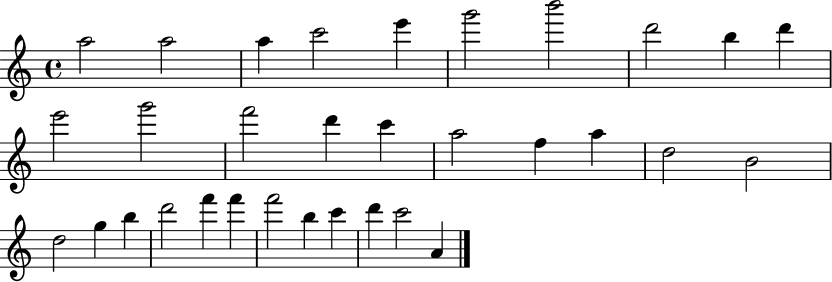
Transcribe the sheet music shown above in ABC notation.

X:1
T:
M:C
L:1/8
K:C
a4 a4 | a2 c'4 e'2 | g'4 b'4 | d'4 b2 d'2 |
e'4 g'4 | f'4 d'2 c'2 | a4 f2 a2 | d4 B4 |
d4 g2 b2 | d'4 f'2 f'2 | f'4 b2 c'2 | d'2 c'4 A2 |]